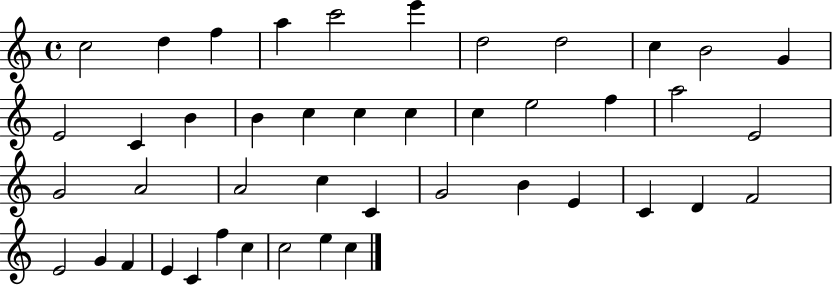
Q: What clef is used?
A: treble